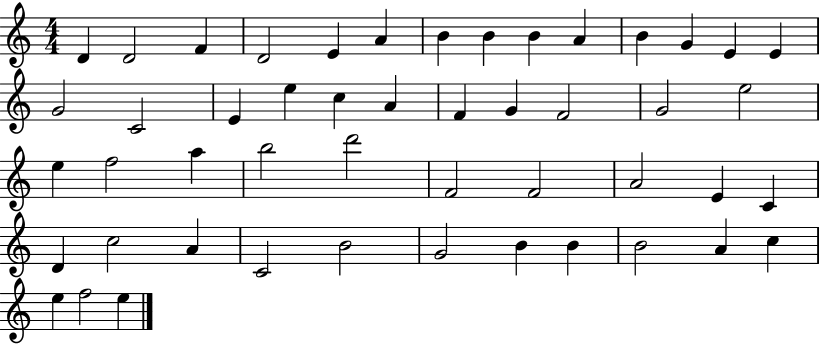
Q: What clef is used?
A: treble